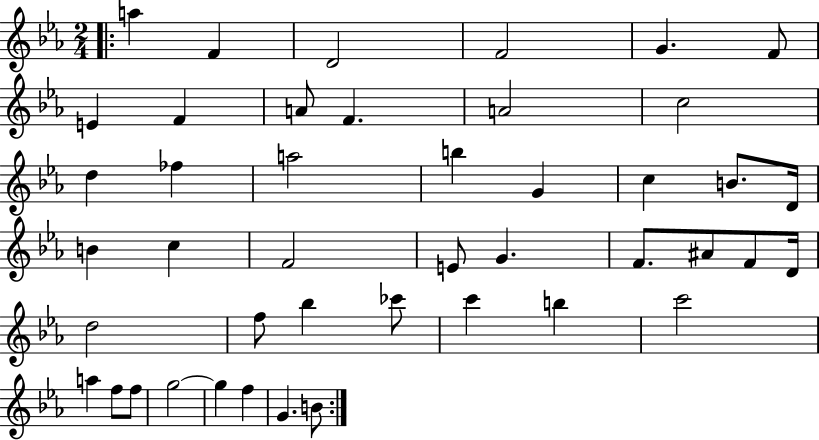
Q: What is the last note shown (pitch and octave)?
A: B4